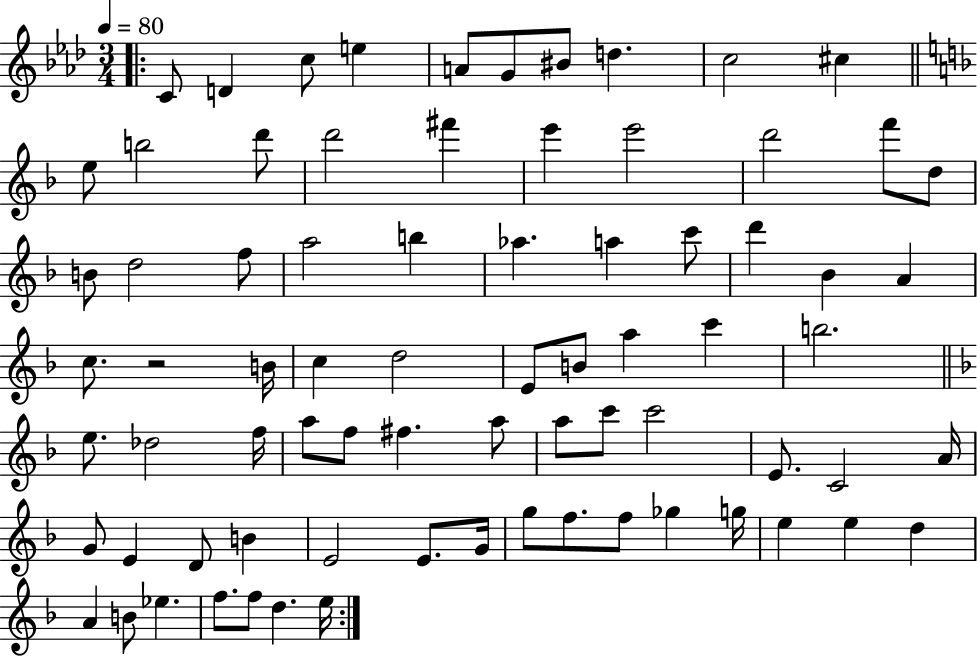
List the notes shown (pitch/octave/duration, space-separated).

C4/e D4/q C5/e E5/q A4/e G4/e B#4/e D5/q. C5/h C#5/q E5/e B5/h D6/e D6/h F#6/q E6/q E6/h D6/h F6/e D5/e B4/e D5/h F5/e A5/h B5/q Ab5/q. A5/q C6/e D6/q Bb4/q A4/q C5/e. R/h B4/s C5/q D5/h E4/e B4/e A5/q C6/q B5/h. E5/e. Db5/h F5/s A5/e F5/e F#5/q. A5/e A5/e C6/e C6/h E4/e. C4/h A4/s G4/e E4/q D4/e B4/q E4/h E4/e. G4/s G5/e F5/e. F5/e Gb5/q G5/s E5/q E5/q D5/q A4/q B4/e Eb5/q. F5/e. F5/e D5/q. E5/s